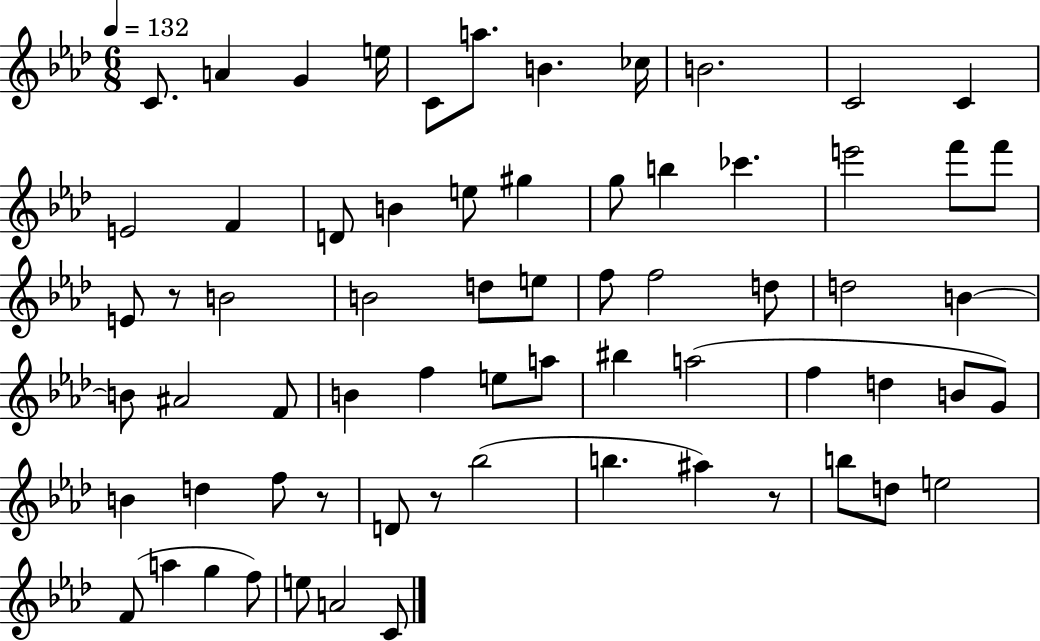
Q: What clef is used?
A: treble